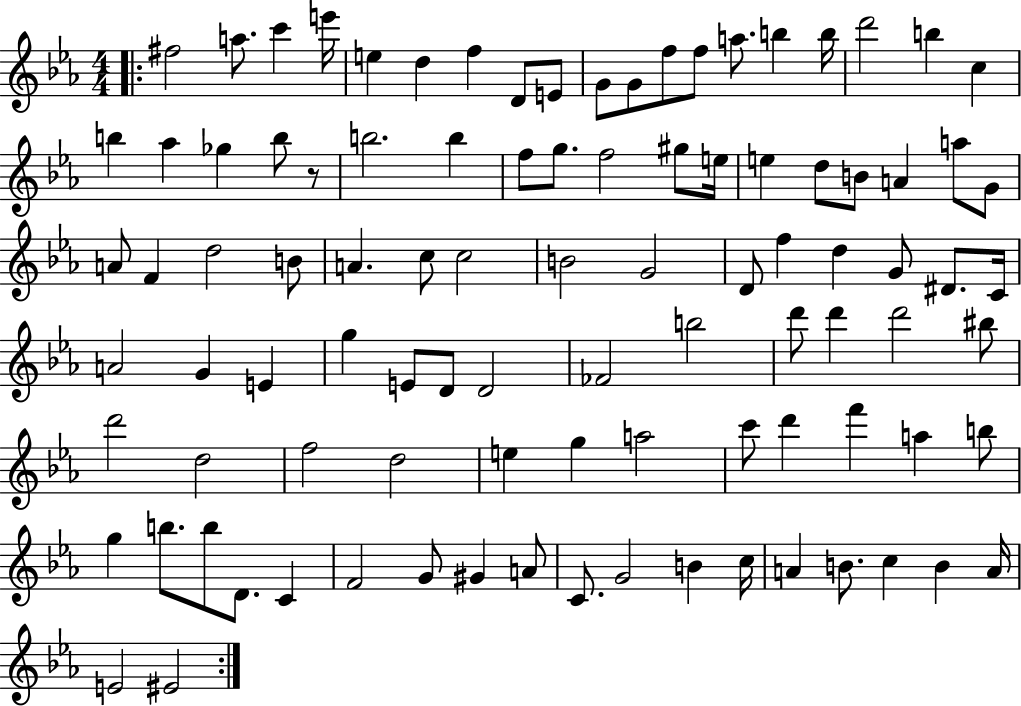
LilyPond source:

{
  \clef treble
  \numericTimeSignature
  \time 4/4
  \key ees \major
  \repeat volta 2 { \bar ".|:" fis''2 a''8. c'''4 e'''16 | e''4 d''4 f''4 d'8 e'8 | g'8 g'8 f''8 f''8 a''8. b''4 b''16 | d'''2 b''4 c''4 | \break b''4 aes''4 ges''4 b''8 r8 | b''2. b''4 | f''8 g''8. f''2 gis''8 e''16 | e''4 d''8 b'8 a'4 a''8 g'8 | \break a'8 f'4 d''2 b'8 | a'4. c''8 c''2 | b'2 g'2 | d'8 f''4 d''4 g'8 dis'8. c'16 | \break a'2 g'4 e'4 | g''4 e'8 d'8 d'2 | fes'2 b''2 | d'''8 d'''4 d'''2 bis''8 | \break d'''2 d''2 | f''2 d''2 | e''4 g''4 a''2 | c'''8 d'''4 f'''4 a''4 b''8 | \break g''4 b''8. b''8 d'8. c'4 | f'2 g'8 gis'4 a'8 | c'8. g'2 b'4 c''16 | a'4 b'8. c''4 b'4 a'16 | \break e'2 eis'2 | }
}